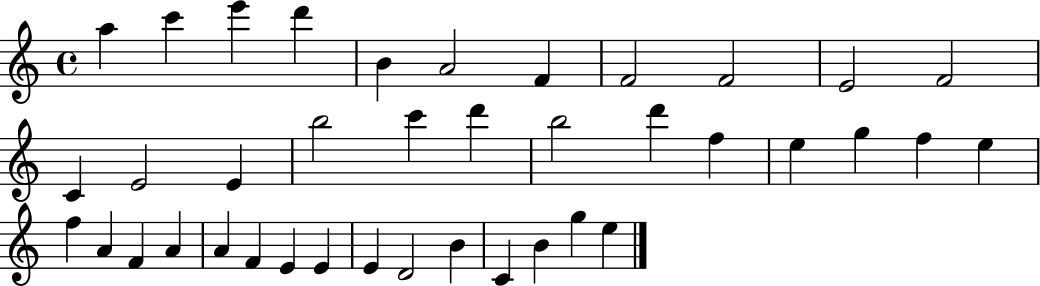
{
  \clef treble
  \time 4/4
  \defaultTimeSignature
  \key c \major
  a''4 c'''4 e'''4 d'''4 | b'4 a'2 f'4 | f'2 f'2 | e'2 f'2 | \break c'4 e'2 e'4 | b''2 c'''4 d'''4 | b''2 d'''4 f''4 | e''4 g''4 f''4 e''4 | \break f''4 a'4 f'4 a'4 | a'4 f'4 e'4 e'4 | e'4 d'2 b'4 | c'4 b'4 g''4 e''4 | \break \bar "|."
}